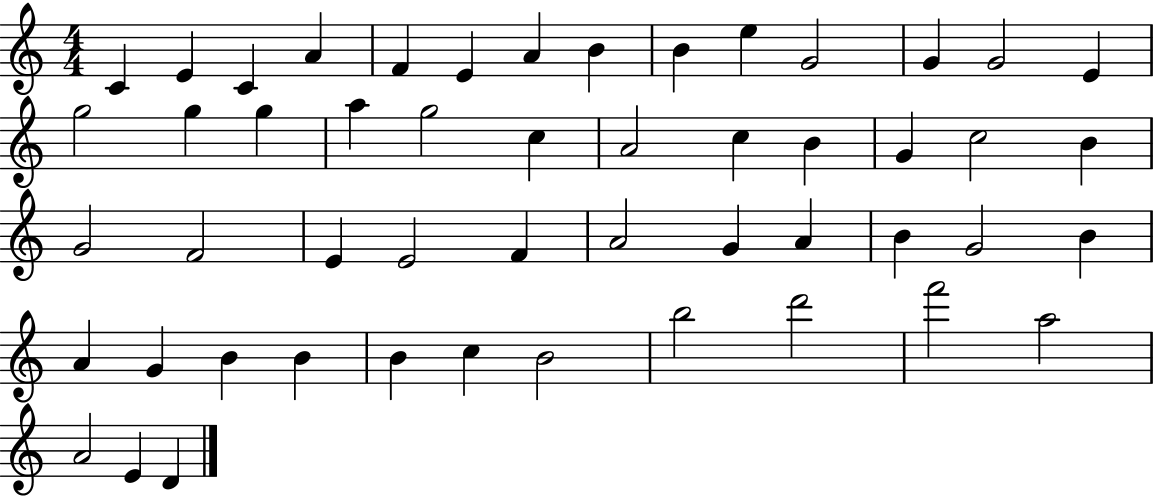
C4/q E4/q C4/q A4/q F4/q E4/q A4/q B4/q B4/q E5/q G4/h G4/q G4/h E4/q G5/h G5/q G5/q A5/q G5/h C5/q A4/h C5/q B4/q G4/q C5/h B4/q G4/h F4/h E4/q E4/h F4/q A4/h G4/q A4/q B4/q G4/h B4/q A4/q G4/q B4/q B4/q B4/q C5/q B4/h B5/h D6/h F6/h A5/h A4/h E4/q D4/q